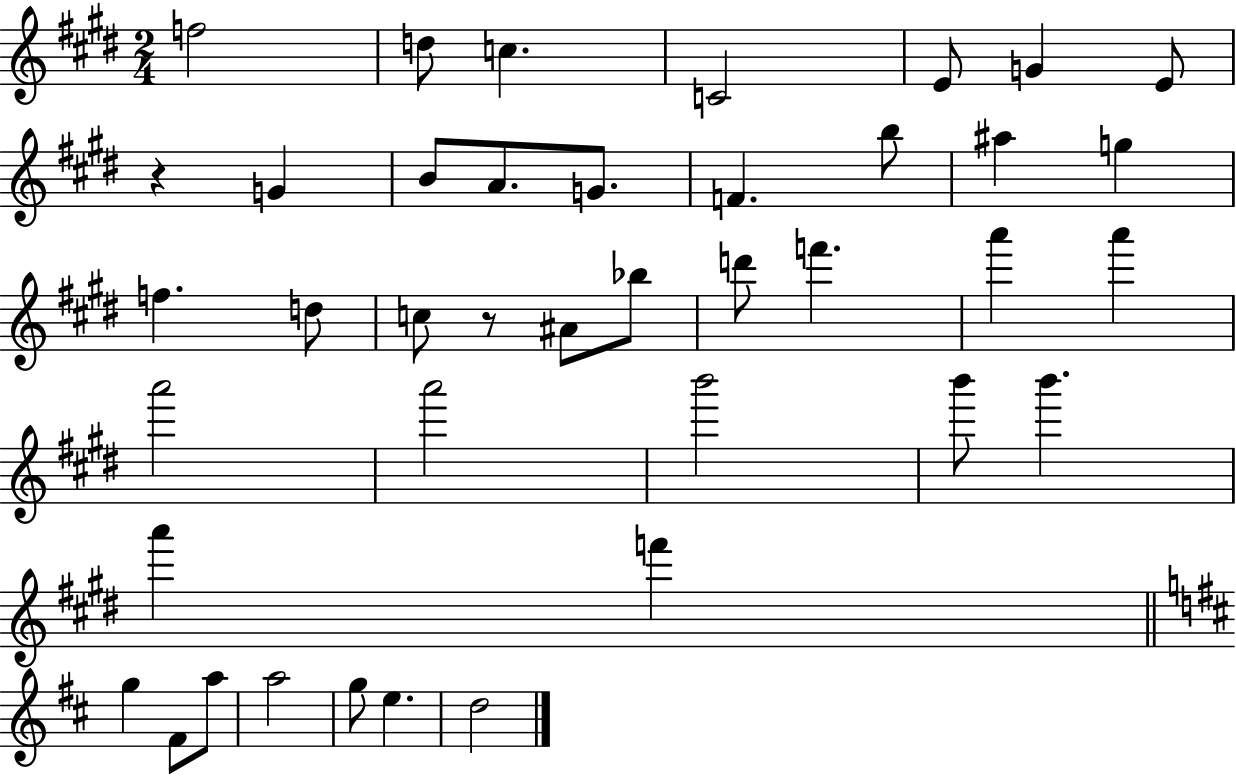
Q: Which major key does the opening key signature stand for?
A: E major